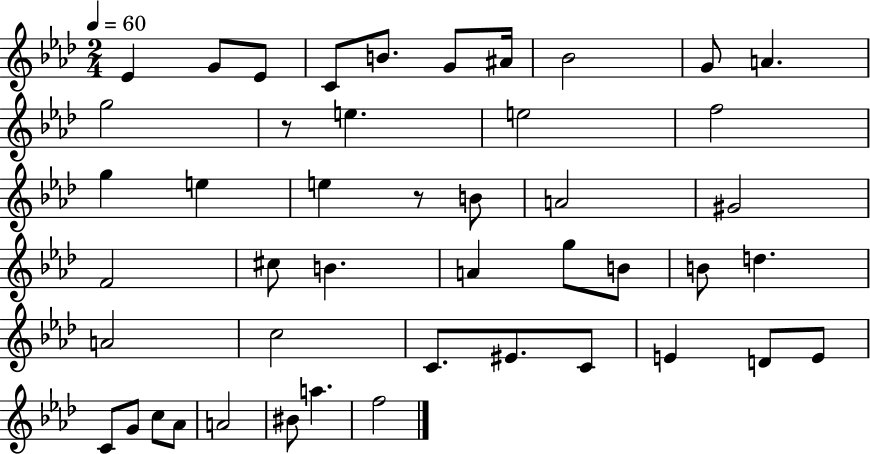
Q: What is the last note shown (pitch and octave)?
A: F5